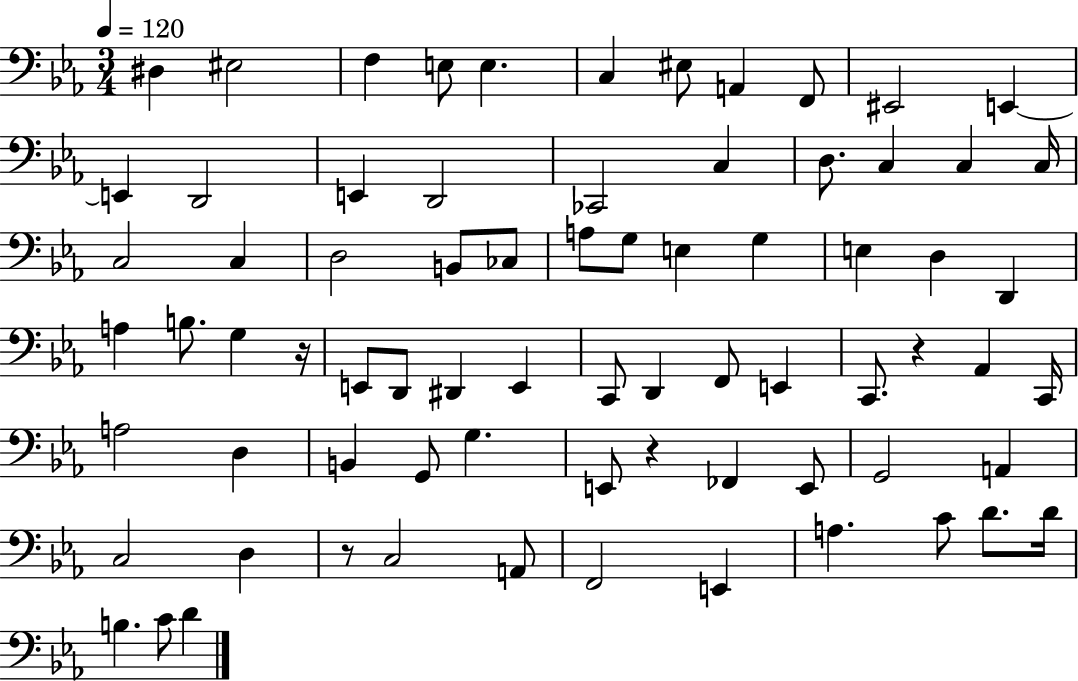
X:1
T:
M:3/4
L:1/8
Q:1/4=120
K:Eb clef=bass
^D,2 ^E,4 | F,2 =E, =E,3 | C,2 ^E, =A,,2 F,, | ^E,,4 =E,,2- |
=E,,2 D,,4 | =E,,2 D,,4 | _C,,4 =C,2 | D,3/2 C,2 C,2 C,/2 |
C,4 C,2 | D,4 =B,, _C, | =A, G, =E,2 G,2 | =E,2 D,2 D,,2 |
=A,2 =B,3/2 G,2 z/2 | =E,, D,, ^D,,2 =E,,2 | C,, D,,2 F,, =E,,2 | C,,3/2 z2 A,,2 C,,/2 |
=A,4 D,2 | =B,,2 G,, G,3 | =E,, z2 _F,,2 =E,, | G,,4 =A,,2 |
C,4 D,2 | z C,4 =A,, | F,,4 =E,,2 | =A,3 C D3/2 D/2 |
=B,3 C D2 |]